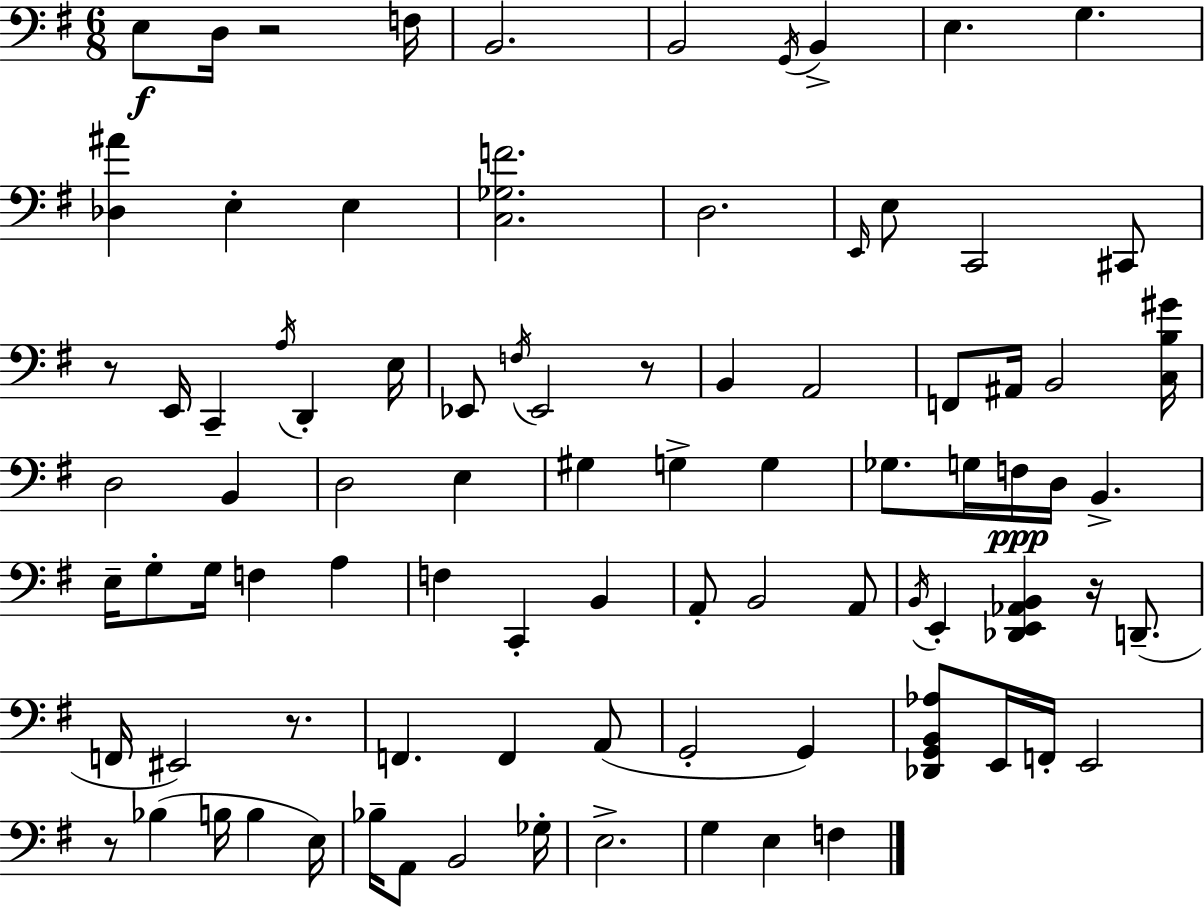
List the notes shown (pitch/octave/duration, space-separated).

E3/e D3/s R/h F3/s B2/h. B2/h {G2/s} B2/q E3/q. G3/q. [Db3,A#4]/q E3/q E3/q [C3,Gb3,F4]/h. D3/h. {E2/s} E3/e C2/h C#2/e R/e E2/s C2/q {A3/s} D2/q E3/s Eb2/e {F3/s} Eb2/h R/e B2/q A2/h F2/e A#2/s B2/h [C3,B3,G#4]/s D3/h B2/q D3/h E3/q G#3/q G3/q G3/q Gb3/e. G3/s F3/s D3/s B2/q. E3/s G3/e G3/s F3/q A3/q F3/q C2/q B2/q A2/e B2/h A2/e {B2/s} E2/q [Db2,E2,Ab2,B2]/q R/s D2/e. F2/s E#2/h R/e. F2/q. F2/q A2/e G2/h G2/q [Db2,G2,B2,Ab3]/e E2/s F2/s E2/h R/e Bb3/q B3/s B3/q E3/s Bb3/s A2/e B2/h Gb3/s E3/h. G3/q E3/q F3/q